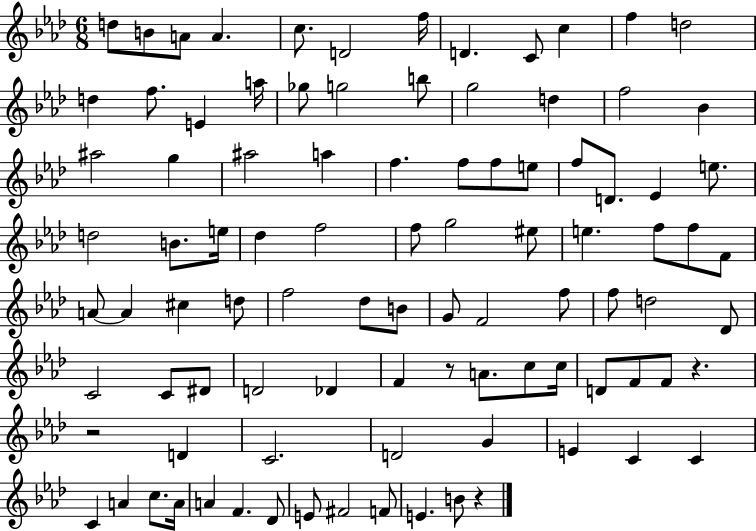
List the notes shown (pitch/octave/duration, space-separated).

D5/e B4/e A4/e A4/q. C5/e. D4/h F5/s D4/q. C4/e C5/q F5/q D5/h D5/q F5/e. E4/q A5/s Gb5/e G5/h B5/e G5/h D5/q F5/h Bb4/q A#5/h G5/q A#5/h A5/q F5/q. F5/e F5/e E5/e F5/e D4/e. Eb4/q E5/e. D5/h B4/e. E5/s Db5/q F5/h F5/e G5/h E#5/e E5/q. F5/e F5/e F4/e A4/e A4/q C#5/q D5/e F5/h Db5/e B4/e G4/e F4/h F5/e F5/e D5/h Db4/e C4/h C4/e D#4/e D4/h Db4/q F4/q R/e A4/e. C5/e C5/s D4/e F4/e F4/e R/q. R/h D4/q C4/h. D4/h G4/q E4/q C4/q C4/q C4/q A4/q C5/e. A4/s A4/q F4/q. Db4/e E4/e F#4/h F4/e E4/q. B4/e R/q